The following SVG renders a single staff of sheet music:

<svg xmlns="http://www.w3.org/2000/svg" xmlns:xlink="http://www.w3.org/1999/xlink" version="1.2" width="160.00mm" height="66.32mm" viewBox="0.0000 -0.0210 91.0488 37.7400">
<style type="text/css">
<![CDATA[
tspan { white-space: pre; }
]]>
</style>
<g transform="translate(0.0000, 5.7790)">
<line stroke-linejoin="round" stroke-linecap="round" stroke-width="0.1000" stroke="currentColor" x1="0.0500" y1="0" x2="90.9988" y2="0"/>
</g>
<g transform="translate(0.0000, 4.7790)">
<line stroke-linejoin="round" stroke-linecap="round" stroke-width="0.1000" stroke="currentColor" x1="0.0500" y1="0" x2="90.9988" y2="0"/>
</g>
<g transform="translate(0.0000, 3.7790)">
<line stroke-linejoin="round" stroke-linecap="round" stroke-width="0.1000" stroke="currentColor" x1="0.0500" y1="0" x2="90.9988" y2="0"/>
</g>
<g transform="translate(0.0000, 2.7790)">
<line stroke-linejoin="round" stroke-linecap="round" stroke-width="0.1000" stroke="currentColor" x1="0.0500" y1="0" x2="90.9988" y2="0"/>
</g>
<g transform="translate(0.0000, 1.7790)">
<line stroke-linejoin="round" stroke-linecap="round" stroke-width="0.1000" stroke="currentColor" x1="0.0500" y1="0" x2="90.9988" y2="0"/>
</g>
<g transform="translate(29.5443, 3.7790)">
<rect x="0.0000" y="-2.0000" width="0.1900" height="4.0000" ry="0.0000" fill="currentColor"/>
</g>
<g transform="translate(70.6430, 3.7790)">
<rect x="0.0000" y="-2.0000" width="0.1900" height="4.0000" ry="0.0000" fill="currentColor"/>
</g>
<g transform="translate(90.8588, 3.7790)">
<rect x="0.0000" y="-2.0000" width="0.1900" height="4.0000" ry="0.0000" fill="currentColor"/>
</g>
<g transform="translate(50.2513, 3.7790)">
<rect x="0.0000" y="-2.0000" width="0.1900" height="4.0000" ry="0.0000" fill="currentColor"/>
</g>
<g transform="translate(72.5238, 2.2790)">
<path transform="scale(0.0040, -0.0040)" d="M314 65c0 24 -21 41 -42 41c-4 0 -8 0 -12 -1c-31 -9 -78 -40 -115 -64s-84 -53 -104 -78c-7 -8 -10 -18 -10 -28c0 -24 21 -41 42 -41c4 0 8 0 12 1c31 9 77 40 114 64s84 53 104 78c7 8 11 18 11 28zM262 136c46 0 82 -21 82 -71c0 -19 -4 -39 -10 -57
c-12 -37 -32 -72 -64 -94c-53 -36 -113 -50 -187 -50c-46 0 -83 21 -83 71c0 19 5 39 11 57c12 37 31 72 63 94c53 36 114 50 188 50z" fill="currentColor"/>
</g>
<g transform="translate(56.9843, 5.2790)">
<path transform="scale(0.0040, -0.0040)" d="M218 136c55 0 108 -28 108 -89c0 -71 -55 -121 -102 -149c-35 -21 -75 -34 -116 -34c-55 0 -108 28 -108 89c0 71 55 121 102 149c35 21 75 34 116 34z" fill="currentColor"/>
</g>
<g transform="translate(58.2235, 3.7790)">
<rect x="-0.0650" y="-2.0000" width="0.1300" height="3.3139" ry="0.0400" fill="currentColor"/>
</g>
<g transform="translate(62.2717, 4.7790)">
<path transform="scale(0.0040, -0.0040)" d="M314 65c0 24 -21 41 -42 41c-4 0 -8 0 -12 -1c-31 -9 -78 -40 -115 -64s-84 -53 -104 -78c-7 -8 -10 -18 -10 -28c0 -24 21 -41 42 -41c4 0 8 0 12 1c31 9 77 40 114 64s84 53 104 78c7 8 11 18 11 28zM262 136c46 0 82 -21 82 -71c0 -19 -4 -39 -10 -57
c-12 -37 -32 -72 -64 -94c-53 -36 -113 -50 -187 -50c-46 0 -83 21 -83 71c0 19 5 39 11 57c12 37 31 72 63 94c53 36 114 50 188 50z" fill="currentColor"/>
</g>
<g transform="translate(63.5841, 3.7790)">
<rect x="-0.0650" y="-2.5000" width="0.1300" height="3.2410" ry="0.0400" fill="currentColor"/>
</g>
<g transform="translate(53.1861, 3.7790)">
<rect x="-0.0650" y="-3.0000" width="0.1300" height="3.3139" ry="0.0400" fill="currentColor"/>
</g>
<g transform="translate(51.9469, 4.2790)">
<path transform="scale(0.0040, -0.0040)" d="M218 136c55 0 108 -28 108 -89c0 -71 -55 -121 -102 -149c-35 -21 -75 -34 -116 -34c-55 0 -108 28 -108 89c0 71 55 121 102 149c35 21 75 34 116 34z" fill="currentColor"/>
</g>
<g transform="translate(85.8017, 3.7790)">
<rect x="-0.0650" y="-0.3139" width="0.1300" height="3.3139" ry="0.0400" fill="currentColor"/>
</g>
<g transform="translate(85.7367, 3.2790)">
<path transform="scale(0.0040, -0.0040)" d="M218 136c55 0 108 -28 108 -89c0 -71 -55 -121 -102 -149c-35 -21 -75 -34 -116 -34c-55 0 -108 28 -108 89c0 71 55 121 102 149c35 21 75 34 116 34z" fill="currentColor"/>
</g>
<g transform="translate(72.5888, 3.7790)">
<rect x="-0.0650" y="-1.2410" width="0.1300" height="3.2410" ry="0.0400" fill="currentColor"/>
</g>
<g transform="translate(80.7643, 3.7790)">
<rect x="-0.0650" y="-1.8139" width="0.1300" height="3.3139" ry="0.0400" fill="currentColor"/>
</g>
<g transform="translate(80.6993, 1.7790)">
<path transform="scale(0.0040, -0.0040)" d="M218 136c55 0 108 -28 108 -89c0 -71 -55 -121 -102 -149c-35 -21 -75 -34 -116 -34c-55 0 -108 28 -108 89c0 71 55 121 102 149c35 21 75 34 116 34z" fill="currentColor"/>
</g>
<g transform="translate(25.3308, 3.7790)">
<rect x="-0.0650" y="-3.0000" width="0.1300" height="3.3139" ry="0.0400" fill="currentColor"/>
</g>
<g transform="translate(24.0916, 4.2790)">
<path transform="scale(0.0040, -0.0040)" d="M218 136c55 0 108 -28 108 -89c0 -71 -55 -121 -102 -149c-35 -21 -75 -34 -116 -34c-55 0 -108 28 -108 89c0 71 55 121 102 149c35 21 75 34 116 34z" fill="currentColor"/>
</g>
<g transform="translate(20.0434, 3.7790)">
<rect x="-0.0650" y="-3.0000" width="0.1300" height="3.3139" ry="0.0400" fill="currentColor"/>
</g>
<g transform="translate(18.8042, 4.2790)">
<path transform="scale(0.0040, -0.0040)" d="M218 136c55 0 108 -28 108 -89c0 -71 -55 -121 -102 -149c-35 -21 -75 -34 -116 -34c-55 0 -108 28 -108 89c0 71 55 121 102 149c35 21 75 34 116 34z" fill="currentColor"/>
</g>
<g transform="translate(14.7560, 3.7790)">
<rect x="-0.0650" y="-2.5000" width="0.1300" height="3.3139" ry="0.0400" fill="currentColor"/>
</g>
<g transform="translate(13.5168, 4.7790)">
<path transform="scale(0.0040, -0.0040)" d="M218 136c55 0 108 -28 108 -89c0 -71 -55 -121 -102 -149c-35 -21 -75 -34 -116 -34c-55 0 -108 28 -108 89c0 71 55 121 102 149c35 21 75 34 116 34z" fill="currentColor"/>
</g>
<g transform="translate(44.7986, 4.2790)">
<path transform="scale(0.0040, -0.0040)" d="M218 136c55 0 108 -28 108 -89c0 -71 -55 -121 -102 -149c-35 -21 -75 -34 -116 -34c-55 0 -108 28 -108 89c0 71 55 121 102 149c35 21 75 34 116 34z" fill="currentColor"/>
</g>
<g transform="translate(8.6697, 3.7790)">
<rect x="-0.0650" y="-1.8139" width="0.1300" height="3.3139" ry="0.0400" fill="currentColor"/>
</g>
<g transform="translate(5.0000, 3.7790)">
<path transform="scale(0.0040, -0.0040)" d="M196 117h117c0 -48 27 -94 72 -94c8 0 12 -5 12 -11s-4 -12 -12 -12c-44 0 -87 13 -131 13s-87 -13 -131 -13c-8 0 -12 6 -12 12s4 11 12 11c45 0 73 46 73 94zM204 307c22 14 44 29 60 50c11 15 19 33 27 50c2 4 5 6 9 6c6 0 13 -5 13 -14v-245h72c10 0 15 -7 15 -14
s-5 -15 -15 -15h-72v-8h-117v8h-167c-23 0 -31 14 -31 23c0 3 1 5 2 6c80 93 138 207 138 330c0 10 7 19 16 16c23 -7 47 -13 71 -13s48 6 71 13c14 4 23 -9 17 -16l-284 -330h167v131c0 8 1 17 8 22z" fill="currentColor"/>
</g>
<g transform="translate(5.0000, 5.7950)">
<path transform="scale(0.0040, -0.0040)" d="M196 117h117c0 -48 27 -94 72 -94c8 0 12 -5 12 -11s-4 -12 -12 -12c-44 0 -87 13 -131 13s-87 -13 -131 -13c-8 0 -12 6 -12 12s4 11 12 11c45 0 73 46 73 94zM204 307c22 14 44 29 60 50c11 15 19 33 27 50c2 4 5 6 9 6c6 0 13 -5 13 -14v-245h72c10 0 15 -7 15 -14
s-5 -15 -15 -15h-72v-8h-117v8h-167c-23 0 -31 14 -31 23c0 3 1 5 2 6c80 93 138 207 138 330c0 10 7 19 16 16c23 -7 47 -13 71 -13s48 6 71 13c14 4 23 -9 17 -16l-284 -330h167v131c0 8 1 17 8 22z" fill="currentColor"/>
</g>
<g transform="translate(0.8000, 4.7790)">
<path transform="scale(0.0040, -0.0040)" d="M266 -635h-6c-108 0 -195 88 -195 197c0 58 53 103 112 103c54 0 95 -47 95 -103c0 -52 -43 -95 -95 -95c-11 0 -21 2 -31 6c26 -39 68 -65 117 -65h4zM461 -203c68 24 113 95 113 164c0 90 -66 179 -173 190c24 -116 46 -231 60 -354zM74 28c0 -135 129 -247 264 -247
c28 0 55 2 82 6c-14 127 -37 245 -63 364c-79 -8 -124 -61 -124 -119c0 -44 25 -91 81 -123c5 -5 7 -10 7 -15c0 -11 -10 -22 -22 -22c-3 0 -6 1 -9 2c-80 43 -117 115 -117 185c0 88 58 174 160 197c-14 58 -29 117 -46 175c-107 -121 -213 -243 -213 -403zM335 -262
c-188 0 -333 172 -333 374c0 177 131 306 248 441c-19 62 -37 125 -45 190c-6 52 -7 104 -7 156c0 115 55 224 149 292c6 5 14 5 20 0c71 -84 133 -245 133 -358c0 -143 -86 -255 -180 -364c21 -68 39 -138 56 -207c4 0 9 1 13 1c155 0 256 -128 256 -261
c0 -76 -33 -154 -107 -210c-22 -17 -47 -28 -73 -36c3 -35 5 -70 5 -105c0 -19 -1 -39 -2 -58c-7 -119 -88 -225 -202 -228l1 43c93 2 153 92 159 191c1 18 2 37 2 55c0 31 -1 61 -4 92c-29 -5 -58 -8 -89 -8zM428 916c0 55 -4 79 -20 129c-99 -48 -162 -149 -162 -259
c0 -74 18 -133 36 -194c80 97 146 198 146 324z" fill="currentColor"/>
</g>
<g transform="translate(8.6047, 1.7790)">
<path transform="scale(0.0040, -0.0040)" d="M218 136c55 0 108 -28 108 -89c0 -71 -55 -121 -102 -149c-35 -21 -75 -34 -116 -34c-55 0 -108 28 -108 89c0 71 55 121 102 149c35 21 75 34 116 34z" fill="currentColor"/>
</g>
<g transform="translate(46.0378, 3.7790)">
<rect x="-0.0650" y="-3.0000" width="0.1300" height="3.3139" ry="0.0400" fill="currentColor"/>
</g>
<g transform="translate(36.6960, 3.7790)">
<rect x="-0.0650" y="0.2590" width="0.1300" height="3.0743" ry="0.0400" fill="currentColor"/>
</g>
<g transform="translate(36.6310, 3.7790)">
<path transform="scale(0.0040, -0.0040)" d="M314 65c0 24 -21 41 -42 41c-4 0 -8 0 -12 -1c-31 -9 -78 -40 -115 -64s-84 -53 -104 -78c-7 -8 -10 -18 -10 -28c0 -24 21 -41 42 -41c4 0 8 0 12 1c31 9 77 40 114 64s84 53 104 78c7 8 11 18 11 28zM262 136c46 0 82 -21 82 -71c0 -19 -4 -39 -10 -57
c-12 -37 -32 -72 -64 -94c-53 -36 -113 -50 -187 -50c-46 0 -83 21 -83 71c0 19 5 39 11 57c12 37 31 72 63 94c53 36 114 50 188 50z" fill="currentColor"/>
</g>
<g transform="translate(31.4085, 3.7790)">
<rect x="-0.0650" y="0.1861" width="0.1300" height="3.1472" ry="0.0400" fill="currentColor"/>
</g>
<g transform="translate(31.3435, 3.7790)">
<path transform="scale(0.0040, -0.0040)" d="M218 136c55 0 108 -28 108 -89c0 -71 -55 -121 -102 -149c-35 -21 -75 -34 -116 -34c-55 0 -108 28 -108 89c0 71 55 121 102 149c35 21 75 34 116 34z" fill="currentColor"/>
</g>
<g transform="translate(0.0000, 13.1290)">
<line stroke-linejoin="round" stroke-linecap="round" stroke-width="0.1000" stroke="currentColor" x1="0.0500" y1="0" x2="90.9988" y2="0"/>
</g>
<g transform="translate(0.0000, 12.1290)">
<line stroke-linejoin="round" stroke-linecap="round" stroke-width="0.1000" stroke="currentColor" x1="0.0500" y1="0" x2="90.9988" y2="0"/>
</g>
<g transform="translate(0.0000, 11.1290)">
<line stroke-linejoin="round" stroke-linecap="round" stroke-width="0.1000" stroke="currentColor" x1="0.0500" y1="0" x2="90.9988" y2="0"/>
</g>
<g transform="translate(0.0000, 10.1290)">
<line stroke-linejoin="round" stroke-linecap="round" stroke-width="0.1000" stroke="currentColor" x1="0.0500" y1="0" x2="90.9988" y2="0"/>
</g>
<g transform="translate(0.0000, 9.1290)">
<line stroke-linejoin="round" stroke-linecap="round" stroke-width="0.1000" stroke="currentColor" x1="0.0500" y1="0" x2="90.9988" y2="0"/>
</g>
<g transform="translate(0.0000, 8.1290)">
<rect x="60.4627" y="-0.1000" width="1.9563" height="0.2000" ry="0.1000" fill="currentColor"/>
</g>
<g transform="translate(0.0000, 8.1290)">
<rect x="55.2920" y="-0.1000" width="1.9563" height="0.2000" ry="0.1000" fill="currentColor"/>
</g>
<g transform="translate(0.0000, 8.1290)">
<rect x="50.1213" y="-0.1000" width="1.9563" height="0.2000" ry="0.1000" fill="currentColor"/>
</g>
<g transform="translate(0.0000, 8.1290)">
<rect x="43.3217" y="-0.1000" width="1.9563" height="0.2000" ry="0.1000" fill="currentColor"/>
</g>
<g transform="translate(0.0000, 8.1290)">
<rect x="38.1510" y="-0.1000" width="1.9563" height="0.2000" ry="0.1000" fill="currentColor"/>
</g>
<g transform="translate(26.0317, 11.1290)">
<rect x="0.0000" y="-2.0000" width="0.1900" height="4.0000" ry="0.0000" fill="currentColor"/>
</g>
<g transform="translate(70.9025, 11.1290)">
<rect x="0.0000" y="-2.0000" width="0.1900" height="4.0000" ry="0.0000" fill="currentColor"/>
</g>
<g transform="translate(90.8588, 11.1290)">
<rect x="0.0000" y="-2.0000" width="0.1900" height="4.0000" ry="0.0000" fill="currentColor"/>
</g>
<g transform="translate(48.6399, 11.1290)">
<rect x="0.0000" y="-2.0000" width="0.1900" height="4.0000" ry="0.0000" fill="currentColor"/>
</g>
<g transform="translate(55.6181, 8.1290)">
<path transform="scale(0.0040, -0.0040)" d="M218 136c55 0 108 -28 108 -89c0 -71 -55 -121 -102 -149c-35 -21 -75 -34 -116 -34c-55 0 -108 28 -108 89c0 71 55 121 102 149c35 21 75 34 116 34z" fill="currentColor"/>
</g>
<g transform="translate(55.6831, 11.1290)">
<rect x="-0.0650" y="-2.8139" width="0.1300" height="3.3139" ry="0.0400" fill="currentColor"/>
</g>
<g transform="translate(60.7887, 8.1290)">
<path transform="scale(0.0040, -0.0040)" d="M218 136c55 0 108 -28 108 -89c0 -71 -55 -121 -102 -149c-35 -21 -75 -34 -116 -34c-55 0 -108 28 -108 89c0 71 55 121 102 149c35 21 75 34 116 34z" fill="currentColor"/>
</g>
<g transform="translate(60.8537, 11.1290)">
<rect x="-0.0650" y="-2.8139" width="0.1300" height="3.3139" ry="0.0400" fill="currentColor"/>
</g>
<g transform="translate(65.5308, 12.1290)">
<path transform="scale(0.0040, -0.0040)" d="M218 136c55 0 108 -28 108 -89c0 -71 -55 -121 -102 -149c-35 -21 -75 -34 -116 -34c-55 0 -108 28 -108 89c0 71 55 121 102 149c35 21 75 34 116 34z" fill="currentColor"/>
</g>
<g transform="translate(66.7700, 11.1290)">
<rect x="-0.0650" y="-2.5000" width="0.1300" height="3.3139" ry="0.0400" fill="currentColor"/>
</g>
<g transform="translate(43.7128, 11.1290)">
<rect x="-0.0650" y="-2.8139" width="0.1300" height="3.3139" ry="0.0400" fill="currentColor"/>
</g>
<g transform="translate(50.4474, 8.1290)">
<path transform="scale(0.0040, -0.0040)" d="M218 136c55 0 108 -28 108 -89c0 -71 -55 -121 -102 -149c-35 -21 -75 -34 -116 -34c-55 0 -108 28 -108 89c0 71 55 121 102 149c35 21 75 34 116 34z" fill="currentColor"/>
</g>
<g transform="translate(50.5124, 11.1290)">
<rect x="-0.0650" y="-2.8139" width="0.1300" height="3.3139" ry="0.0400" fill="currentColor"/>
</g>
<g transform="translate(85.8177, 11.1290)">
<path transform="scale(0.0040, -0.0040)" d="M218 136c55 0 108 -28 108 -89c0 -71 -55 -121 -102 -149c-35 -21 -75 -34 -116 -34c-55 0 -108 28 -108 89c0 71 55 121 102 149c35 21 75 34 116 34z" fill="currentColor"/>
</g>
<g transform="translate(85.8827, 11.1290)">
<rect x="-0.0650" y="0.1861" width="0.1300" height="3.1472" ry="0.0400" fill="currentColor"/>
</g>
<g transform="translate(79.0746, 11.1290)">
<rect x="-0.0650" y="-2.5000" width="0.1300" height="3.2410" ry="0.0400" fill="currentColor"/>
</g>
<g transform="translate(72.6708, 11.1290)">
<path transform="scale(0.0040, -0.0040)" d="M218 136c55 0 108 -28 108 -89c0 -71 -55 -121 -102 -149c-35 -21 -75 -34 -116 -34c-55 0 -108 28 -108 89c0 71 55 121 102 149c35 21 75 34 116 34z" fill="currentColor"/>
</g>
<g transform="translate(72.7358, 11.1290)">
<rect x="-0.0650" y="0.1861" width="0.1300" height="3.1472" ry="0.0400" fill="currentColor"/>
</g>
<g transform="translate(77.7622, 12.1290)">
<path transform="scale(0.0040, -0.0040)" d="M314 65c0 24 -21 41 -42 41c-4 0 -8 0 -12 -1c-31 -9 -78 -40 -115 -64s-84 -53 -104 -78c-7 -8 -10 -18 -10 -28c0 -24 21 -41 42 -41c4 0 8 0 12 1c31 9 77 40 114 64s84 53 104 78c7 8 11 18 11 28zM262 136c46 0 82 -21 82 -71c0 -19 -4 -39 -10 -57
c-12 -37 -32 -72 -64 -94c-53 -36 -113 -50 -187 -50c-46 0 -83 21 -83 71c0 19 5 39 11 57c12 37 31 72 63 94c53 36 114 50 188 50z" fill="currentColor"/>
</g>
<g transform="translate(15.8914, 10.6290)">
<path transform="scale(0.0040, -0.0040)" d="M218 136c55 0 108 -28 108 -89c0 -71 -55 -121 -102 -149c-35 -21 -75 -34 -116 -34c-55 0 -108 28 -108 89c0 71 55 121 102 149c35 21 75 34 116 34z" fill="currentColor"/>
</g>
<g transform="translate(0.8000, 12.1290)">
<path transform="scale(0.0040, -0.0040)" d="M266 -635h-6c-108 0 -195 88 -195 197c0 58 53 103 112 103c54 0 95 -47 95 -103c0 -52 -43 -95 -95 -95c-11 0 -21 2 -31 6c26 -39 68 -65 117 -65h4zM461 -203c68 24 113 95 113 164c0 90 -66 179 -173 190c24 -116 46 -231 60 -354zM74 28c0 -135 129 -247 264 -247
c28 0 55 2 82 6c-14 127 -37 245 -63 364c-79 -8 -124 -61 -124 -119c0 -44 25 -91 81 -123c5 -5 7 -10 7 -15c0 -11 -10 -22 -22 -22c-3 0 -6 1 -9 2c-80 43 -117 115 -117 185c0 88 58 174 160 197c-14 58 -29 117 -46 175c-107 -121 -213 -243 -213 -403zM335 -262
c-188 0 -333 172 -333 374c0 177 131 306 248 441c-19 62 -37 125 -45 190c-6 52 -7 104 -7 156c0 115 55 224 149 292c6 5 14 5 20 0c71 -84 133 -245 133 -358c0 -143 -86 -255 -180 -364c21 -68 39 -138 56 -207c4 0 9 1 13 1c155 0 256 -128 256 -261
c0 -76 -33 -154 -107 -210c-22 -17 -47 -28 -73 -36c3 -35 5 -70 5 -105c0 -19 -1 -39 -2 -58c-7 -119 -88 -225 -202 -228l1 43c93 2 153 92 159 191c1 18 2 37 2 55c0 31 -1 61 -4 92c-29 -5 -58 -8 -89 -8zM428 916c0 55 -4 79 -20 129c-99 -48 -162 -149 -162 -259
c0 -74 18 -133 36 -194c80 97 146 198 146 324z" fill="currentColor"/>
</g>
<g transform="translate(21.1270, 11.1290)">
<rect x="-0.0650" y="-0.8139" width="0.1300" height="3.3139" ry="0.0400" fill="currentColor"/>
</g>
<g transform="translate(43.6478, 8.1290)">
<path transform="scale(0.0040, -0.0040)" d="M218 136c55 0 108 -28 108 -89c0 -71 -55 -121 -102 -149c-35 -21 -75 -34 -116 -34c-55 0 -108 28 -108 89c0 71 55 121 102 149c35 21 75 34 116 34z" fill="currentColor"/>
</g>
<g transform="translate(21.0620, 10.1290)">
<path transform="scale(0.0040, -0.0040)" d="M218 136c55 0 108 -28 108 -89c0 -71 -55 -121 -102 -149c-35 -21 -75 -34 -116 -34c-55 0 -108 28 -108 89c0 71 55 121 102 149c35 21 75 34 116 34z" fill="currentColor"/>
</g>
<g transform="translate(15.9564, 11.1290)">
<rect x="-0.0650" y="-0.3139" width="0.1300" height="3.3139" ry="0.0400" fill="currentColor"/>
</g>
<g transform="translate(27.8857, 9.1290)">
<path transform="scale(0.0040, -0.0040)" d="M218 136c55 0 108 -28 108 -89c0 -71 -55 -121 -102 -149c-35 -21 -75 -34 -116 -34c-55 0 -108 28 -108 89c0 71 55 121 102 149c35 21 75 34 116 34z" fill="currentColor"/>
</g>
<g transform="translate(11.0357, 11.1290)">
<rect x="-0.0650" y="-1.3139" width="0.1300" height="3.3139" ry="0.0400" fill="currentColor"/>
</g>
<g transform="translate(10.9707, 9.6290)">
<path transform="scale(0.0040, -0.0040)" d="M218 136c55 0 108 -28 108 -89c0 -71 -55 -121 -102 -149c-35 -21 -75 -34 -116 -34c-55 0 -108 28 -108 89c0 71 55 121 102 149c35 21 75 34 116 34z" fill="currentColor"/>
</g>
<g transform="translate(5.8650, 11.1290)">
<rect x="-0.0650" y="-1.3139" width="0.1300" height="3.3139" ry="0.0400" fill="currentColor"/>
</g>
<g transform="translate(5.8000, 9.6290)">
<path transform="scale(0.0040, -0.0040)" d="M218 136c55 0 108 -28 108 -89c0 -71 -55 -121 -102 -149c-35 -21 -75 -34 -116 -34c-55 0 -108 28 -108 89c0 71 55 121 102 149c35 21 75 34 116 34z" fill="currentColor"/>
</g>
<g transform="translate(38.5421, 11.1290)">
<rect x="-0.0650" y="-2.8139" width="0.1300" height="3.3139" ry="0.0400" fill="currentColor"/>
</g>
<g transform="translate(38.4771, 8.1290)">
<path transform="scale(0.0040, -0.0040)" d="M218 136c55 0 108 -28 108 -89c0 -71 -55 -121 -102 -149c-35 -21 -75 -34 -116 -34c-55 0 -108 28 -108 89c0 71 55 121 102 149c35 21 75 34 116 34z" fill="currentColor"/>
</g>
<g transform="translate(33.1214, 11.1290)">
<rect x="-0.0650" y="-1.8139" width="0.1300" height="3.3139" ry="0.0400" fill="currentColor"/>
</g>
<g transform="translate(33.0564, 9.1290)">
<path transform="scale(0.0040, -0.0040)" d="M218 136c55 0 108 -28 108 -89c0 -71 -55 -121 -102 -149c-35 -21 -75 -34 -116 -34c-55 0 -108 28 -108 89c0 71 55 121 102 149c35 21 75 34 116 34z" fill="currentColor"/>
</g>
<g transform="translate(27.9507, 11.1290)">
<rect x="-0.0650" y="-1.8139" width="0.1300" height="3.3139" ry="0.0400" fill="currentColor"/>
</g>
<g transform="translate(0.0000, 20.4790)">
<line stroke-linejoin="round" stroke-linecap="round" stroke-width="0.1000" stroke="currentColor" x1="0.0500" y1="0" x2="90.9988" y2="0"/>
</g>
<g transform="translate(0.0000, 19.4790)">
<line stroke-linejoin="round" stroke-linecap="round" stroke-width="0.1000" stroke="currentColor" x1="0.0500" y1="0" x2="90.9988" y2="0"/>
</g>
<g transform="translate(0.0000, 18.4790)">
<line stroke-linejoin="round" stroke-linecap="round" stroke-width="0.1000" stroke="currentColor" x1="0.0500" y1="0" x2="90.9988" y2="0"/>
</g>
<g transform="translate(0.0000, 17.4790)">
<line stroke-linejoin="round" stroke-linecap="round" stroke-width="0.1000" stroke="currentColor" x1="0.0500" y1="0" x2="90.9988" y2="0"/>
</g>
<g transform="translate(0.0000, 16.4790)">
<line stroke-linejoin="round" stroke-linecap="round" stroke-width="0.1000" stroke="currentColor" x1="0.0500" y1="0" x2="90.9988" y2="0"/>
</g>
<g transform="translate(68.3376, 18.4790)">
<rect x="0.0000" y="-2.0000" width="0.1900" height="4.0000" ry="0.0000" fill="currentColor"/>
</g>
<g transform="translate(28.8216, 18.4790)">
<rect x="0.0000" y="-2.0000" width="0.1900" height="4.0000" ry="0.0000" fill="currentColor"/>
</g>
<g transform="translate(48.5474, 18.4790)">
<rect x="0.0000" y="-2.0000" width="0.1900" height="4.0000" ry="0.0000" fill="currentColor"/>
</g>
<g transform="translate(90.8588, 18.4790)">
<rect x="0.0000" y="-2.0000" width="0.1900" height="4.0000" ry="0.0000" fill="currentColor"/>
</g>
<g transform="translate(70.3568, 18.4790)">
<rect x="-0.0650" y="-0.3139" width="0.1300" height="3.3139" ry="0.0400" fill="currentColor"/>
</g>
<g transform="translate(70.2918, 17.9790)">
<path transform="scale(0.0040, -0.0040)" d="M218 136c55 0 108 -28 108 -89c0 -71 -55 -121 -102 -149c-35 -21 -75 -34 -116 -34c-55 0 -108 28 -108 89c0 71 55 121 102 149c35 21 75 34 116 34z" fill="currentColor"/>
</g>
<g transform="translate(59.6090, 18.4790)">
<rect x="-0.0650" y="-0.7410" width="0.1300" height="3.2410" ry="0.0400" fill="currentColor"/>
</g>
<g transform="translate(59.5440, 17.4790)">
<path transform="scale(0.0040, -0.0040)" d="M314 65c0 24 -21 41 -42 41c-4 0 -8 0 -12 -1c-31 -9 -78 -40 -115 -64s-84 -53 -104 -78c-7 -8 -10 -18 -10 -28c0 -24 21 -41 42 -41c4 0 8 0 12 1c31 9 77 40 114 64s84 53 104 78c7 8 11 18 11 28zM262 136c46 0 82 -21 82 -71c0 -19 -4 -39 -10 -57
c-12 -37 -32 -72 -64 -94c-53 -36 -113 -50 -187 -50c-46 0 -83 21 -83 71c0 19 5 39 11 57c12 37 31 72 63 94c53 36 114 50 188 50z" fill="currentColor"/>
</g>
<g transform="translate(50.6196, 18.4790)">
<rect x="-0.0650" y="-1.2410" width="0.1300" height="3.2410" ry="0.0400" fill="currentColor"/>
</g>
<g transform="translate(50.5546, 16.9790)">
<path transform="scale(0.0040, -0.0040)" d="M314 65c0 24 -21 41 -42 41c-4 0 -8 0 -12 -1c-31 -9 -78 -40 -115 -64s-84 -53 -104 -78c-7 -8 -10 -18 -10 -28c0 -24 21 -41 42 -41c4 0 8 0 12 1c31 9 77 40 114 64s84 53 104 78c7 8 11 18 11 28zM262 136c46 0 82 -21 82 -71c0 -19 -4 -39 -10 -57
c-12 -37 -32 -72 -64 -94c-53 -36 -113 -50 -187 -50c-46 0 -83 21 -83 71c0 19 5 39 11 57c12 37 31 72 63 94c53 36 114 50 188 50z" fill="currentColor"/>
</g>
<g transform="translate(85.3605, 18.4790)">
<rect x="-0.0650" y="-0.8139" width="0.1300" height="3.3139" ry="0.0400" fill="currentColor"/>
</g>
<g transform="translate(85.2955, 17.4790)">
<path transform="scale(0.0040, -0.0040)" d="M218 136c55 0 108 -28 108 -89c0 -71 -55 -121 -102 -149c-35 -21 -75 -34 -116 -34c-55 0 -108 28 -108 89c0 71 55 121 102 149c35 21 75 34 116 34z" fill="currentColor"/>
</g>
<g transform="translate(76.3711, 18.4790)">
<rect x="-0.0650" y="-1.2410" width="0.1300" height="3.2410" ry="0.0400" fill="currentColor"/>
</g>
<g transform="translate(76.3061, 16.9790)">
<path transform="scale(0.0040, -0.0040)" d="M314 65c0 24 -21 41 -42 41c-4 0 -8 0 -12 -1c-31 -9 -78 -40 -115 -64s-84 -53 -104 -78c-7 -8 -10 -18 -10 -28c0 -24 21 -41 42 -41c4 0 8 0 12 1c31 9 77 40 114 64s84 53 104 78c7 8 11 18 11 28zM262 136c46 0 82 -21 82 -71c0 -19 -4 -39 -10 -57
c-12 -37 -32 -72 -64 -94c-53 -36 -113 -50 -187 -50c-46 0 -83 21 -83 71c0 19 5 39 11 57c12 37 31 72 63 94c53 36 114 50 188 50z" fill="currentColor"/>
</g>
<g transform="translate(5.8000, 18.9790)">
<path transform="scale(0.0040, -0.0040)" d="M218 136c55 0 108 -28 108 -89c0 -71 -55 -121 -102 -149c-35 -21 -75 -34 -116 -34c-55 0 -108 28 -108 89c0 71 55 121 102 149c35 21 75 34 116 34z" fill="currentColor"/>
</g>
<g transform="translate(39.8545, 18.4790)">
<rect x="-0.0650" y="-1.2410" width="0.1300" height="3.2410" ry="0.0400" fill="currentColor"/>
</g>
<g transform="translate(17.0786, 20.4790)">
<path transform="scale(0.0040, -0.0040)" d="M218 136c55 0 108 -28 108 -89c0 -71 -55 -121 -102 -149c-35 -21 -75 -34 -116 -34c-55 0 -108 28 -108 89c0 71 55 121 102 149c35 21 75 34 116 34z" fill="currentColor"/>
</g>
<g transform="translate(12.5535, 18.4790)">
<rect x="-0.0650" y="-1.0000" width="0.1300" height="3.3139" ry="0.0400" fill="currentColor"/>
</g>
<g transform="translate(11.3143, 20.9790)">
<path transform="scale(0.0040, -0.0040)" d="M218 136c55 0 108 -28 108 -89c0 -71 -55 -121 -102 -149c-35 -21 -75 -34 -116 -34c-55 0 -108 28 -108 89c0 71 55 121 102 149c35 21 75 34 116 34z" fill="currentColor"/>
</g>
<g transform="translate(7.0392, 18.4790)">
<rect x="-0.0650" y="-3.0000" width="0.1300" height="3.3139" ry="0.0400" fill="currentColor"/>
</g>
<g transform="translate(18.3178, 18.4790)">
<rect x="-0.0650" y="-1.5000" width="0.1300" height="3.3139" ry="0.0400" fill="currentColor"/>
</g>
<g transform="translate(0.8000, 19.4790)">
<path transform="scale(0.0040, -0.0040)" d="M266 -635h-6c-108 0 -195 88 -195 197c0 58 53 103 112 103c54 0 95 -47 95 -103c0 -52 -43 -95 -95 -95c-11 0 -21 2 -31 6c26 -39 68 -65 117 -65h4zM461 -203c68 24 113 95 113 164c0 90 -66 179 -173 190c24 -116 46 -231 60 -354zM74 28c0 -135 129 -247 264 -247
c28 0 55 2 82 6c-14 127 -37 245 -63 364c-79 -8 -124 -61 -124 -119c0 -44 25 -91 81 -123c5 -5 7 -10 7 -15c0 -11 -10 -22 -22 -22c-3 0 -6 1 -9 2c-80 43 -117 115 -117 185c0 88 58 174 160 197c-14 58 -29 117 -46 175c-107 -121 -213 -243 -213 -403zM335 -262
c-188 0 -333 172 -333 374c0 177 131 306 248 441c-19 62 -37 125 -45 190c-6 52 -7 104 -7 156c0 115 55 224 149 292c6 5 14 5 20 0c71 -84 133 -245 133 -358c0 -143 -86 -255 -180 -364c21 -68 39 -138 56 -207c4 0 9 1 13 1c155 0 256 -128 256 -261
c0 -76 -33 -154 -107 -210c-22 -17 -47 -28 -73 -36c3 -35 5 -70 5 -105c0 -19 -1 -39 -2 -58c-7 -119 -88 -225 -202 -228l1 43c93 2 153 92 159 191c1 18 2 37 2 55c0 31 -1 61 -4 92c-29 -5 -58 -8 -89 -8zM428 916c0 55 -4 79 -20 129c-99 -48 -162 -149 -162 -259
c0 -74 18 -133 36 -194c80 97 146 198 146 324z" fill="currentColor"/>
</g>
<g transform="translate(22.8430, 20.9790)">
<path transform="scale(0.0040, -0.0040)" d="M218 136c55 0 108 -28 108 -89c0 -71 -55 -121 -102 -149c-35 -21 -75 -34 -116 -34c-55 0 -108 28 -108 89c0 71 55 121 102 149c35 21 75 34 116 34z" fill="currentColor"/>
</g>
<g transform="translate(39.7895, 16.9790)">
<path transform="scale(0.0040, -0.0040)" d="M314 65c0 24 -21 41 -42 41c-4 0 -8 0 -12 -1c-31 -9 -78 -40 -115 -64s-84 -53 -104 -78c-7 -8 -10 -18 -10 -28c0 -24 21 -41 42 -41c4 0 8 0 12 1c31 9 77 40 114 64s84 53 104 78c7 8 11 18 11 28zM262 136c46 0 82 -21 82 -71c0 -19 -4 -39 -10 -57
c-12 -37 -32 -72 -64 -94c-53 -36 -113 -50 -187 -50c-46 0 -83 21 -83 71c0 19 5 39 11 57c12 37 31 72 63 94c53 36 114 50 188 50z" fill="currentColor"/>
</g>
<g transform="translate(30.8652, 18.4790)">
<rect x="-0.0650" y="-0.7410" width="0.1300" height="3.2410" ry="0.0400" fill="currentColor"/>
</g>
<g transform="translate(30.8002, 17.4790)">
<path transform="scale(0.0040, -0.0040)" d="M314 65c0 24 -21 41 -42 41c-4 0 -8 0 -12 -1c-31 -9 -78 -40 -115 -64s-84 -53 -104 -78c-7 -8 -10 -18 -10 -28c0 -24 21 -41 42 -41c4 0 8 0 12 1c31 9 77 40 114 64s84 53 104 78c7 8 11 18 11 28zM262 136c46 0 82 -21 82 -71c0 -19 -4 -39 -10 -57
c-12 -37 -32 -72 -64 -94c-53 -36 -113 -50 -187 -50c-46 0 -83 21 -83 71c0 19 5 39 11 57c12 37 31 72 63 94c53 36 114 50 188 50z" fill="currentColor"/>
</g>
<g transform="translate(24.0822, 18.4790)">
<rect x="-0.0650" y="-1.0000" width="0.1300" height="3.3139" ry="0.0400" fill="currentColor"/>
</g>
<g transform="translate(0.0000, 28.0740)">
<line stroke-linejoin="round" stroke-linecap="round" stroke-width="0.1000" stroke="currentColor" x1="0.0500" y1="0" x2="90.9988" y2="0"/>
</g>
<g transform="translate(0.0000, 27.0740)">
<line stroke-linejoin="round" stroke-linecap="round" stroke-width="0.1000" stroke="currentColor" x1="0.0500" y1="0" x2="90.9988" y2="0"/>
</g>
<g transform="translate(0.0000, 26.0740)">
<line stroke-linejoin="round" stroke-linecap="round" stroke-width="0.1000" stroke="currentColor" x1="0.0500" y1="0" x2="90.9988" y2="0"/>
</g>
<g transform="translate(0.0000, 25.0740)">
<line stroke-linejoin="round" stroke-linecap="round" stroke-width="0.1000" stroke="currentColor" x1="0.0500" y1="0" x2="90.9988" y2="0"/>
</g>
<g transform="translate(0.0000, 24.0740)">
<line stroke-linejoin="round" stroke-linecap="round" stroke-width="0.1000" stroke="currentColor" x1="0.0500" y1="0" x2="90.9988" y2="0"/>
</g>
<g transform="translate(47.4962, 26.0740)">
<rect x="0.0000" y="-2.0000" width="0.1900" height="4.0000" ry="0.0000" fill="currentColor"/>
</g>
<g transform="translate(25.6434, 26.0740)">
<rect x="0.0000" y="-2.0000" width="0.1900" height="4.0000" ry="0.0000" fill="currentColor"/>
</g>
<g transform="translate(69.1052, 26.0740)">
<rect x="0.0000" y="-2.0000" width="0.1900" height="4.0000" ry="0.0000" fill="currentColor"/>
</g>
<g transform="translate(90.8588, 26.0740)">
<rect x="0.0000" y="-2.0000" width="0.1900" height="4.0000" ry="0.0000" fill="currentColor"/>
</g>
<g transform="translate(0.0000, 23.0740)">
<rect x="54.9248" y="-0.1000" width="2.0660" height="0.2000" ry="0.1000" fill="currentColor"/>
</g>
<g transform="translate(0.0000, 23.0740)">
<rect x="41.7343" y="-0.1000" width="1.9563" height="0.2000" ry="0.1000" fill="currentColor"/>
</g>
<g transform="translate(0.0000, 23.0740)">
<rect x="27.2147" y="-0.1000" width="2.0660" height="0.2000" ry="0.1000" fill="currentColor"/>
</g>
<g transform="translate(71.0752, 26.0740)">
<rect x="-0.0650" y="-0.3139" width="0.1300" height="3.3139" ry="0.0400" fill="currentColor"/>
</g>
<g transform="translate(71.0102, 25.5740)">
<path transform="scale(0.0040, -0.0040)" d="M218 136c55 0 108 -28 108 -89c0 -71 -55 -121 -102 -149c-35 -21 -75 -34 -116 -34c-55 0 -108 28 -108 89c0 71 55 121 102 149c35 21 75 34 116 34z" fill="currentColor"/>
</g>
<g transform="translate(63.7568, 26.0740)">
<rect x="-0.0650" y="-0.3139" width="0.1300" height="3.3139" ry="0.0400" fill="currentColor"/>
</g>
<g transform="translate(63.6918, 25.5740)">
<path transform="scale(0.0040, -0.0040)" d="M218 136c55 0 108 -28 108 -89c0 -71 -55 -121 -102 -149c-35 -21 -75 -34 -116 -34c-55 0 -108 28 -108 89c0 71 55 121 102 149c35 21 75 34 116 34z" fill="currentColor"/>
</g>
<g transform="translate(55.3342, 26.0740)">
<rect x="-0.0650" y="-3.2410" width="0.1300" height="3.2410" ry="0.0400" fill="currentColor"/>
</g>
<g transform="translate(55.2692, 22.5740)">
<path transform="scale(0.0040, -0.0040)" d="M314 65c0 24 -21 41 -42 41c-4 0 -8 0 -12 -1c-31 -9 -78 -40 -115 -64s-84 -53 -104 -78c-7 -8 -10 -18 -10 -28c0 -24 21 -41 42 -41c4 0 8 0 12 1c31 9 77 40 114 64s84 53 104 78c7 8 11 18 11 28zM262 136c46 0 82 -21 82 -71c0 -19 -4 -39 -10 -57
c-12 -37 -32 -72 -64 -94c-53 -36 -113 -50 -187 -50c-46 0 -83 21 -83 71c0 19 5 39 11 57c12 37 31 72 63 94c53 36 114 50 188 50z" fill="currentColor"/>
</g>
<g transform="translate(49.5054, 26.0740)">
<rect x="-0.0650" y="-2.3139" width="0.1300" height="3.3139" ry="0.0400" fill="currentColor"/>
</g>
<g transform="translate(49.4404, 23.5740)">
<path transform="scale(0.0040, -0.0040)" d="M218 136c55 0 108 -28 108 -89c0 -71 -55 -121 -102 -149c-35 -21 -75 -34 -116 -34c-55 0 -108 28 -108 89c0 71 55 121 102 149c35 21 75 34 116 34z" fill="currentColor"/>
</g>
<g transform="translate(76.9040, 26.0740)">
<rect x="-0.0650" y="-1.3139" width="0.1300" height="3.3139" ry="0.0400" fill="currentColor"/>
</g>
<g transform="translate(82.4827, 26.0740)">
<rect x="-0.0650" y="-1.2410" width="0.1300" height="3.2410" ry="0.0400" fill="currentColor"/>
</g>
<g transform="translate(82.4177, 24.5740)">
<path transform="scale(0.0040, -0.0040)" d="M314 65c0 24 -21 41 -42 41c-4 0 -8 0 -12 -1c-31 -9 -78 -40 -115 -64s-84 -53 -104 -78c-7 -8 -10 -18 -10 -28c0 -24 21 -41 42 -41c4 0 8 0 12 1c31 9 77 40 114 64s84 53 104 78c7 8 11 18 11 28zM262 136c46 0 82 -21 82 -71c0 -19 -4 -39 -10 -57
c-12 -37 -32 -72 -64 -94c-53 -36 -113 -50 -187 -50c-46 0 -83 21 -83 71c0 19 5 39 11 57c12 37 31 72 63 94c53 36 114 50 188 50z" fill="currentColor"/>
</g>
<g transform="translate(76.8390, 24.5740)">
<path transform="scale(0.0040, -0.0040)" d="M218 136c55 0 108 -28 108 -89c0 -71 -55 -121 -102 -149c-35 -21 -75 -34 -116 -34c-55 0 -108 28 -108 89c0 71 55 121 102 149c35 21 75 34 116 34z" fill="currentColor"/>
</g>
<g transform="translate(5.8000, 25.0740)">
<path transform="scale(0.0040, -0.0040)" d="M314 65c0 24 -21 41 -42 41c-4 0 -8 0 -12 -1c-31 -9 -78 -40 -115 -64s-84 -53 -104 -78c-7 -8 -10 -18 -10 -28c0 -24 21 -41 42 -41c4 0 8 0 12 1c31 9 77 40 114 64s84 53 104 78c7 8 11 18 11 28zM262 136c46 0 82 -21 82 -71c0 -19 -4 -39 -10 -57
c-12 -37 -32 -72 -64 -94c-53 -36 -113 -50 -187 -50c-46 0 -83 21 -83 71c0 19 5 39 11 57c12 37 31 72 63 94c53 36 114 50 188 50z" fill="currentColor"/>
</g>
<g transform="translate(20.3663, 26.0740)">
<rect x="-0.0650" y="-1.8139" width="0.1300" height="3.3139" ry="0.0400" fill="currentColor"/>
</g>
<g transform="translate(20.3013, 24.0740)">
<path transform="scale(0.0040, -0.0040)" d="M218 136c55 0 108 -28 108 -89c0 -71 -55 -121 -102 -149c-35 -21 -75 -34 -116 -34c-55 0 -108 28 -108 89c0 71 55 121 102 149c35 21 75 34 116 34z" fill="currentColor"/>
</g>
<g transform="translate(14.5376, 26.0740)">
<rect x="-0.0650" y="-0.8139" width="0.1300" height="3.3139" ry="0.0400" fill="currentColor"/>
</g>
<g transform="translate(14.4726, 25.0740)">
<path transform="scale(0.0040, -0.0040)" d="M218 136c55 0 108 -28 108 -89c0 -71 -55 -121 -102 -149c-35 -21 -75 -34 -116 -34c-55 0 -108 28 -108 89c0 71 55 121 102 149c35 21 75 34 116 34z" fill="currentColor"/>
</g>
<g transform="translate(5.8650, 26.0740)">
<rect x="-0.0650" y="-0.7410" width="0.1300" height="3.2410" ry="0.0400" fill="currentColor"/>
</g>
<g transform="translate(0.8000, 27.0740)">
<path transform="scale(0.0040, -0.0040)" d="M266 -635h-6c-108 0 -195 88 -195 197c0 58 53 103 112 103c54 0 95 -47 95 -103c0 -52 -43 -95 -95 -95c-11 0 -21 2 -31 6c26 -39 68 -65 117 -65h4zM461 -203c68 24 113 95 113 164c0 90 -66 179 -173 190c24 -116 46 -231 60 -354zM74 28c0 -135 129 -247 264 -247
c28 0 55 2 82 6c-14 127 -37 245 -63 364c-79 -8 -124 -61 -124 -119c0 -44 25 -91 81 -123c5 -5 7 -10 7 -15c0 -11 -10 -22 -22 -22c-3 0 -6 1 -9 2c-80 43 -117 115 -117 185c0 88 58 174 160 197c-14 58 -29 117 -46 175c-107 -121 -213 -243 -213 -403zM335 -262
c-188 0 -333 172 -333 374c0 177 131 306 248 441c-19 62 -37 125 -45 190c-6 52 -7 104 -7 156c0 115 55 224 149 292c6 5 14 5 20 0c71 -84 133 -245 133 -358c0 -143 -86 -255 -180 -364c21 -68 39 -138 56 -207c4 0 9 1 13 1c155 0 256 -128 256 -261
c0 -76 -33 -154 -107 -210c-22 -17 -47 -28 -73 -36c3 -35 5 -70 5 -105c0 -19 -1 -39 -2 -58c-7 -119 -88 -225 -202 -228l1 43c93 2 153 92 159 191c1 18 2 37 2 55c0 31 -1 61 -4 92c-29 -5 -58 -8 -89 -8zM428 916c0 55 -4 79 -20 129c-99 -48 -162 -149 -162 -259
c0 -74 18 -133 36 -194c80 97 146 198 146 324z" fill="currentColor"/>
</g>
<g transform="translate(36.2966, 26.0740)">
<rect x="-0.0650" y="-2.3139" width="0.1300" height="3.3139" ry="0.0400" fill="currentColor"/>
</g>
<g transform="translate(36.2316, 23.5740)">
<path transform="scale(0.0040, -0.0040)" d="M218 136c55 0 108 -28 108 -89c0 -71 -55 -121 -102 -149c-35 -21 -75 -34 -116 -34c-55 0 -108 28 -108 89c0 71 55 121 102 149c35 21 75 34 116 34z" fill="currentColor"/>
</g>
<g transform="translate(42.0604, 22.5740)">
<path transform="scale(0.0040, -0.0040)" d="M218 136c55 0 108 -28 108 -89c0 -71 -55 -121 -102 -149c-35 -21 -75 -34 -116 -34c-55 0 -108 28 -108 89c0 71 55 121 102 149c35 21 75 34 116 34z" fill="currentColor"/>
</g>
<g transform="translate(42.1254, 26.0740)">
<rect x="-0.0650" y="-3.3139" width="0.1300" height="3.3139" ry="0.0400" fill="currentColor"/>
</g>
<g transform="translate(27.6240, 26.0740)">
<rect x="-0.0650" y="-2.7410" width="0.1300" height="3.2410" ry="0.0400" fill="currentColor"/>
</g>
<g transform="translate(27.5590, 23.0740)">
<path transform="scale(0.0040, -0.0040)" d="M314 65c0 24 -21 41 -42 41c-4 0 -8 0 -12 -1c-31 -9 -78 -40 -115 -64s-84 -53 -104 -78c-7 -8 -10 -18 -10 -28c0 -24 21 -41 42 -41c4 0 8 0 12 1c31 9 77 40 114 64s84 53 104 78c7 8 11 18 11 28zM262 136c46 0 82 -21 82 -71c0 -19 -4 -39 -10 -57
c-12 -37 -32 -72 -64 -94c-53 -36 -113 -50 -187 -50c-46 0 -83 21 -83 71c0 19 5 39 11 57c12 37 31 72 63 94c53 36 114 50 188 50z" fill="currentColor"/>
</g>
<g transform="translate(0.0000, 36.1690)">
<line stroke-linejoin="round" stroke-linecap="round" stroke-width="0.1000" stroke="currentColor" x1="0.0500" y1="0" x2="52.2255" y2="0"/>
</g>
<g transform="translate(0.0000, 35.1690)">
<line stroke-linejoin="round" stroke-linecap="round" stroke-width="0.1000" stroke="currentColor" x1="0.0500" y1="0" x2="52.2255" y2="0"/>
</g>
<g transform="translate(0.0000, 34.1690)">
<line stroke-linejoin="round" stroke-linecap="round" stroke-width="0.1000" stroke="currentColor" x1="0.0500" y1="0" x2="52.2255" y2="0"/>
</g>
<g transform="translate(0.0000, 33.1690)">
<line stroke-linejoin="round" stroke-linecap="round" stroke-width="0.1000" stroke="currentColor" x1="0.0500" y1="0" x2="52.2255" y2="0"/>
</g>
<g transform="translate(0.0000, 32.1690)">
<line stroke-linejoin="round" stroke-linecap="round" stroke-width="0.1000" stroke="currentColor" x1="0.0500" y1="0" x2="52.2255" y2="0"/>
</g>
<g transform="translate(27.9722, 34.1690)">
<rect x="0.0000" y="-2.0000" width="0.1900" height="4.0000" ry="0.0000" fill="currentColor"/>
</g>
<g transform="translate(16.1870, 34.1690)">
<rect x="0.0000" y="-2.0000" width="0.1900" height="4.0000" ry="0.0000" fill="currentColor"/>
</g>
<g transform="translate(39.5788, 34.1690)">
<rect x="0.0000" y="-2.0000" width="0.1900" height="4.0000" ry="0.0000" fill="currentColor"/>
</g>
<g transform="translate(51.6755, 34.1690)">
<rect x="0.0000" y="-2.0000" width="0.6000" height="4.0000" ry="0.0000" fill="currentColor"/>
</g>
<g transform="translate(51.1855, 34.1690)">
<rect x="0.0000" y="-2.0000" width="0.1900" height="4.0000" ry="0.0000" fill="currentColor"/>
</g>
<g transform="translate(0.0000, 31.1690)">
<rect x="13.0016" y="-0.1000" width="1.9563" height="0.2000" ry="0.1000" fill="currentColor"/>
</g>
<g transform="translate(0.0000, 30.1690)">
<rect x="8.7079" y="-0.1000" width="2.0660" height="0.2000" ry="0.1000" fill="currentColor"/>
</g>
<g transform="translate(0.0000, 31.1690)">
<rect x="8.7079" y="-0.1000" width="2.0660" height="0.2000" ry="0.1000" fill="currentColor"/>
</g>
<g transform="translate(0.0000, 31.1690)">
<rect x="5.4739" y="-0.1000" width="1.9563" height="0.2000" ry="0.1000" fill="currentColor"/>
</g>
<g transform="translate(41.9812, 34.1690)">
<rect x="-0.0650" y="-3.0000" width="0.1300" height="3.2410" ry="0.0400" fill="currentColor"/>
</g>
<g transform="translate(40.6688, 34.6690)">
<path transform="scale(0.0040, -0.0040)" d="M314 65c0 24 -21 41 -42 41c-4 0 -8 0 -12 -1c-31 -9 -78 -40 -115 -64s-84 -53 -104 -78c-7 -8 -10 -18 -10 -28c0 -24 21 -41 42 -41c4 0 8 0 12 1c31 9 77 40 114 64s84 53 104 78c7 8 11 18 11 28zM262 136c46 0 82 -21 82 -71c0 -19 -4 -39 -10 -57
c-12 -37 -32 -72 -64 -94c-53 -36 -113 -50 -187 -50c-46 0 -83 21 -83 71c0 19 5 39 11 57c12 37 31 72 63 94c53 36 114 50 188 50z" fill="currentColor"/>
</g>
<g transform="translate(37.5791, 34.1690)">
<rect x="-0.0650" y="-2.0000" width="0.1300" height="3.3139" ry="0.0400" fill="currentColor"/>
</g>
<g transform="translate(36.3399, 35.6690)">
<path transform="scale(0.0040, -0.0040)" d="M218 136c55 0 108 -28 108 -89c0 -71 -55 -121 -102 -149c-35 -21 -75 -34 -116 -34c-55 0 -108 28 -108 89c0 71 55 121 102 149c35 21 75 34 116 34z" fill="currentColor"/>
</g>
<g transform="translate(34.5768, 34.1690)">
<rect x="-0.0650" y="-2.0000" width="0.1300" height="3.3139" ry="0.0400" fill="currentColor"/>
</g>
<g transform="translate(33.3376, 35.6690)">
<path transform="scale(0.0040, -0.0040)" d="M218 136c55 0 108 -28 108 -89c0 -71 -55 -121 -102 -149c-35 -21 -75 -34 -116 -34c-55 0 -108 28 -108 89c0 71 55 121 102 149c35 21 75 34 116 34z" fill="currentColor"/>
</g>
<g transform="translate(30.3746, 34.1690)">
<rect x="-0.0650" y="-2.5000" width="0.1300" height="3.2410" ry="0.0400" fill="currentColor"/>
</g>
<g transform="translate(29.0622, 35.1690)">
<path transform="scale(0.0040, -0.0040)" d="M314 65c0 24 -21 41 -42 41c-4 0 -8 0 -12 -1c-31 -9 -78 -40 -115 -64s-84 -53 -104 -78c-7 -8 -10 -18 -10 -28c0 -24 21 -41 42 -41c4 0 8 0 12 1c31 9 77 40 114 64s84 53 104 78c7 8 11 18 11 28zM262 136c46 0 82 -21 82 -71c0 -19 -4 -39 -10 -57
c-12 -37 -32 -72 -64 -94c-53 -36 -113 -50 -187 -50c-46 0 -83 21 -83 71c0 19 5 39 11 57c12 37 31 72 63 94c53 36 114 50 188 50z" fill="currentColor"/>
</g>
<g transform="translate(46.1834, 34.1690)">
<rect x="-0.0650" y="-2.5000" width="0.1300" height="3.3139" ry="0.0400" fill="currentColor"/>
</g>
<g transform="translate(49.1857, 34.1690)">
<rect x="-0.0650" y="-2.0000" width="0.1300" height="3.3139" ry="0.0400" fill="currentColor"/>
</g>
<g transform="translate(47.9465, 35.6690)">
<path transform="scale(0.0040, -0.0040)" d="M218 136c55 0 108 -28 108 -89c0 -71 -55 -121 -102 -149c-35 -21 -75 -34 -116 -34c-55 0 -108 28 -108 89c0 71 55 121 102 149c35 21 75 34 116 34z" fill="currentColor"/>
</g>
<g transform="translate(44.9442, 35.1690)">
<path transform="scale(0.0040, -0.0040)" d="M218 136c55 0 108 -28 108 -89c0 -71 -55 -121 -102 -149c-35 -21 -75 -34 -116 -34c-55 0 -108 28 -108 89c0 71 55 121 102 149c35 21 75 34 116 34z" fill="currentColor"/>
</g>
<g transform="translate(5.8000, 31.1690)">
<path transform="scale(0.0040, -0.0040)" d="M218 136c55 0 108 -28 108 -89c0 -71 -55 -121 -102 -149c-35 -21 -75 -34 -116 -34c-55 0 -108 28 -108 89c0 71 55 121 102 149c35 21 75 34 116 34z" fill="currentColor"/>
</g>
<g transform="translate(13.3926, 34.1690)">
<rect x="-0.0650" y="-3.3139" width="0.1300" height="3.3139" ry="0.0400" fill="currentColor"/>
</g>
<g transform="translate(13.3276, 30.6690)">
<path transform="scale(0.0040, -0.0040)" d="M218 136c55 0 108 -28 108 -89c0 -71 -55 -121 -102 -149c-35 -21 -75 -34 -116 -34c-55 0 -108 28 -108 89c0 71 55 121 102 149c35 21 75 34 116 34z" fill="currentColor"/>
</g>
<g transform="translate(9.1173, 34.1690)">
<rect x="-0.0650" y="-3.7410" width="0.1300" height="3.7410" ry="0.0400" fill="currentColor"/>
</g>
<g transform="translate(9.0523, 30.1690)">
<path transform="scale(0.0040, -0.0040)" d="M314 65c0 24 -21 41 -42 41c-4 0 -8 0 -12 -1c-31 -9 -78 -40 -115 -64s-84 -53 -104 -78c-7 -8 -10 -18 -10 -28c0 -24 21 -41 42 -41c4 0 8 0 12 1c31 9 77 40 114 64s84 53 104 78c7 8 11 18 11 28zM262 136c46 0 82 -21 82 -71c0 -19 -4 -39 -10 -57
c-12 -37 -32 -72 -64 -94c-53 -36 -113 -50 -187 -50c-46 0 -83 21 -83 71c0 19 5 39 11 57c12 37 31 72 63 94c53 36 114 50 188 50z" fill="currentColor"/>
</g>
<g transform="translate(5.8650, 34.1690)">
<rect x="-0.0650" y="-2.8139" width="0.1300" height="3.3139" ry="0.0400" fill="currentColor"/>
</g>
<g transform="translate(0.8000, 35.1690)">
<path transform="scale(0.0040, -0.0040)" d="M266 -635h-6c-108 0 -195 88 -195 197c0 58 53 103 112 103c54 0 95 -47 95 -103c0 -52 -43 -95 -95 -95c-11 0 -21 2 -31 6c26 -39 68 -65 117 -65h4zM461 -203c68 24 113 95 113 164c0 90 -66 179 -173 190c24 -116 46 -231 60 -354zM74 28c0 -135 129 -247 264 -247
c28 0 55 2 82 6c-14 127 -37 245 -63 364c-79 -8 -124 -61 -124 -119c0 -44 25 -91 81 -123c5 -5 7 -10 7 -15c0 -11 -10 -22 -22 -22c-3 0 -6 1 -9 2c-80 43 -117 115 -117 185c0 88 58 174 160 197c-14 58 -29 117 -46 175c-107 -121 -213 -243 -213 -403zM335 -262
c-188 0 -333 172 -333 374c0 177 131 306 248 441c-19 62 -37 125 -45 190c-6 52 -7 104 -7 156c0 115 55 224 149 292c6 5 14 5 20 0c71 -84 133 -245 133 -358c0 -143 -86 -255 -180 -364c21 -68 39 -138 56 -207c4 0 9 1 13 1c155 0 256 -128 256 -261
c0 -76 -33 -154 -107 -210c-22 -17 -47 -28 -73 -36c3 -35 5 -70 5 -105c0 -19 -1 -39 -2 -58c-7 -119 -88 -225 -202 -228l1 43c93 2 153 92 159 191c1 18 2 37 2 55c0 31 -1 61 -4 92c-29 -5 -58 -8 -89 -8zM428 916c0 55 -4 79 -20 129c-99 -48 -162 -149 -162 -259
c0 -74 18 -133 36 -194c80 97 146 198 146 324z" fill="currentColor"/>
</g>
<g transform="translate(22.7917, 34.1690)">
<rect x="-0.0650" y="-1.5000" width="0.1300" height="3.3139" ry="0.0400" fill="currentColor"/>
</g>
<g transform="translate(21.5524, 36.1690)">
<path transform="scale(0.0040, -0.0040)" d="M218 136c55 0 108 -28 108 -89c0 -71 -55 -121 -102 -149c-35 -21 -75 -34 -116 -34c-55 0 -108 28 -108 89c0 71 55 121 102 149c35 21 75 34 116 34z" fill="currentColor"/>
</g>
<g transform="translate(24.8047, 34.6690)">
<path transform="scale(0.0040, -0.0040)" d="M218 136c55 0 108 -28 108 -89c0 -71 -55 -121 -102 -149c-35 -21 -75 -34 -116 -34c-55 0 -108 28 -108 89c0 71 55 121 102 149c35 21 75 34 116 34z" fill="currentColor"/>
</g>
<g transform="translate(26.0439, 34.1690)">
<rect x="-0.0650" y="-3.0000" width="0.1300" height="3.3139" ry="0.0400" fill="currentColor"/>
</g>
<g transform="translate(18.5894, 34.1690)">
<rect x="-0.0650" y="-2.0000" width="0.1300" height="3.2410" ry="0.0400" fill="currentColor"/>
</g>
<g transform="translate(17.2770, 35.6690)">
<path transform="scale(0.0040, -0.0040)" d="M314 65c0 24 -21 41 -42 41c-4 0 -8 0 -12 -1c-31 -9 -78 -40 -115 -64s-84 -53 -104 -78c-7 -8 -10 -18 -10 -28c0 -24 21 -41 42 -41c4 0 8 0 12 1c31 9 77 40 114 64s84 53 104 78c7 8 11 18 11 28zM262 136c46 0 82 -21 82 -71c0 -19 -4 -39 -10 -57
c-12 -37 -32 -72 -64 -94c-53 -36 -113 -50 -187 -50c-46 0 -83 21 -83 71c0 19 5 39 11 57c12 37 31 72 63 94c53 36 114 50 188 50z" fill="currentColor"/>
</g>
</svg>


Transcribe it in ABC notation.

X:1
T:
M:4/4
L:1/8
K:C
f2 G2 A2 A2 | B2 B4 A2 | A2 F2 G4 | e4 f2 c2 |
e2 e2 c2 d2 | f2 f2 a2 a2 | a2 a2 a2 G2 | B2 G4 B2 |
A2 D2 E2 D2 | d4 e4 | e4 d4 | c2 e4 d2 |
d4 d2 f2 | a4 g2 b2 | g2 b4 c2 | c2 e2 e4 |
a2 c'4 b2 | F4 E2 A2 | G4 F2 F2 | A4 G2 F2 |]